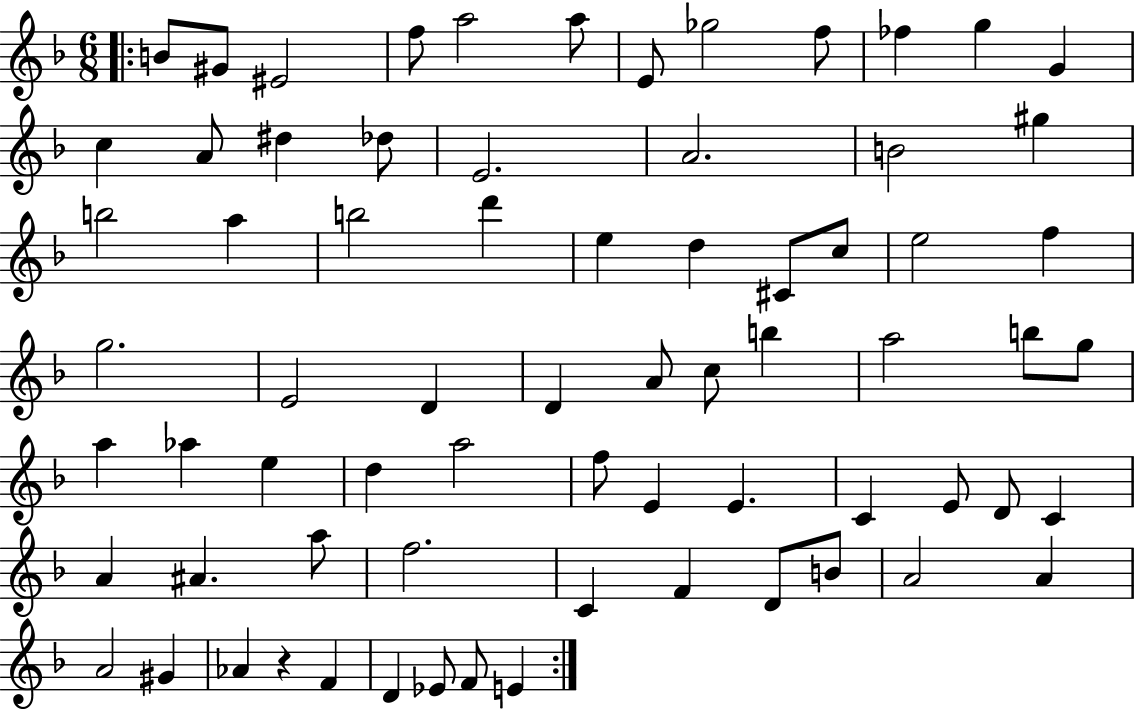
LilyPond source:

{
  \clef treble
  \numericTimeSignature
  \time 6/8
  \key f \major
  \repeat volta 2 { \bar ".|:" b'8 gis'8 eis'2 | f''8 a''2 a''8 | e'8 ges''2 f''8 | fes''4 g''4 g'4 | \break c''4 a'8 dis''4 des''8 | e'2. | a'2. | b'2 gis''4 | \break b''2 a''4 | b''2 d'''4 | e''4 d''4 cis'8 c''8 | e''2 f''4 | \break g''2. | e'2 d'4 | d'4 a'8 c''8 b''4 | a''2 b''8 g''8 | \break a''4 aes''4 e''4 | d''4 a''2 | f''8 e'4 e'4. | c'4 e'8 d'8 c'4 | \break a'4 ais'4. a''8 | f''2. | c'4 f'4 d'8 b'8 | a'2 a'4 | \break a'2 gis'4 | aes'4 r4 f'4 | d'4 ees'8 f'8 e'4 | }
}